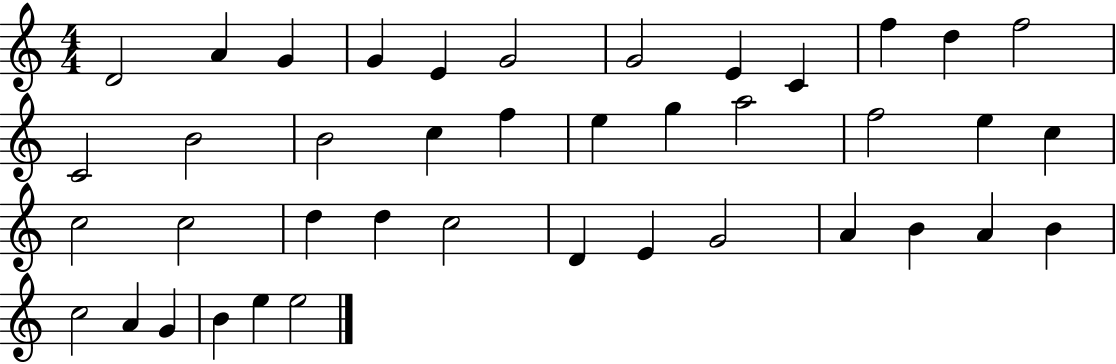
{
  \clef treble
  \numericTimeSignature
  \time 4/4
  \key c \major
  d'2 a'4 g'4 | g'4 e'4 g'2 | g'2 e'4 c'4 | f''4 d''4 f''2 | \break c'2 b'2 | b'2 c''4 f''4 | e''4 g''4 a''2 | f''2 e''4 c''4 | \break c''2 c''2 | d''4 d''4 c''2 | d'4 e'4 g'2 | a'4 b'4 a'4 b'4 | \break c''2 a'4 g'4 | b'4 e''4 e''2 | \bar "|."
}